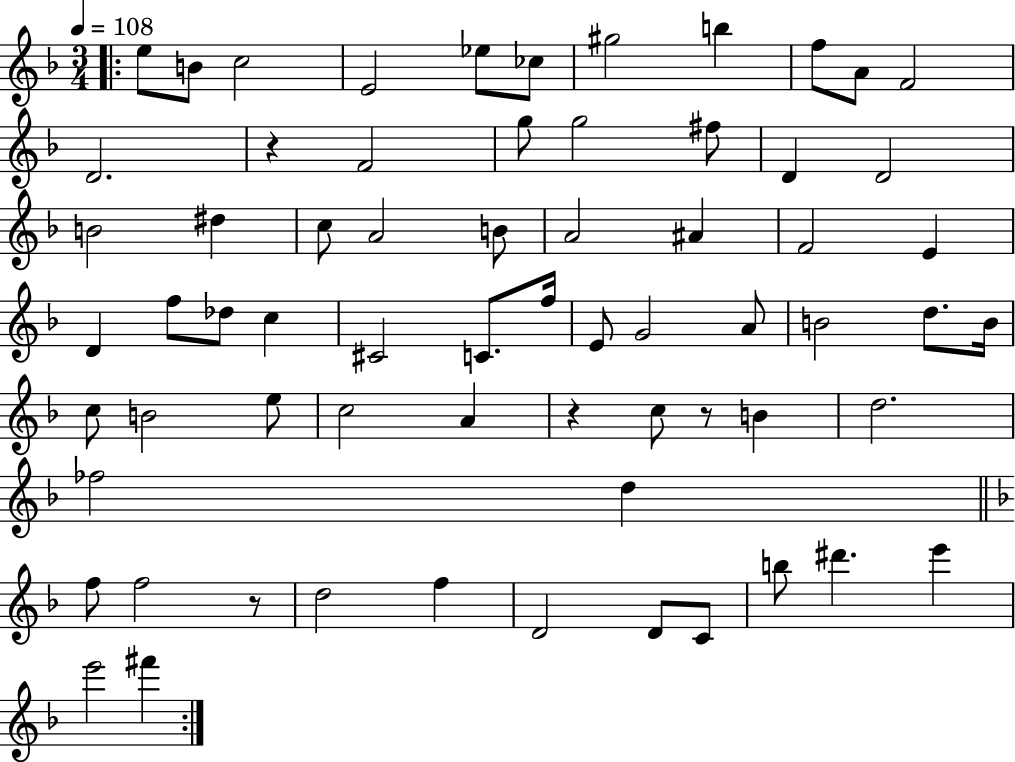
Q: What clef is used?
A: treble